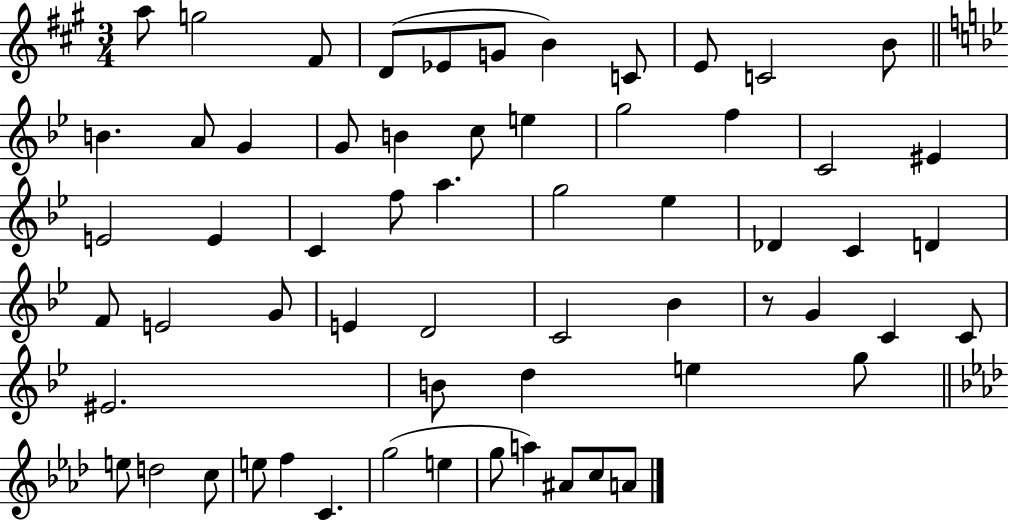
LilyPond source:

{
  \clef treble
  \numericTimeSignature
  \time 3/4
  \key a \major
  a''8 g''2 fis'8 | d'8( ees'8 g'8 b'4) c'8 | e'8 c'2 b'8 | \bar "||" \break \key bes \major b'4. a'8 g'4 | g'8 b'4 c''8 e''4 | g''2 f''4 | c'2 eis'4 | \break e'2 e'4 | c'4 f''8 a''4. | g''2 ees''4 | des'4 c'4 d'4 | \break f'8 e'2 g'8 | e'4 d'2 | c'2 bes'4 | r8 g'4 c'4 c'8 | \break eis'2. | b'8 d''4 e''4 g''8 | \bar "||" \break \key aes \major e''8 d''2 c''8 | e''8 f''4 c'4. | g''2( e''4 | g''8 a''4) ais'8 c''8 a'8 | \break \bar "|."
}